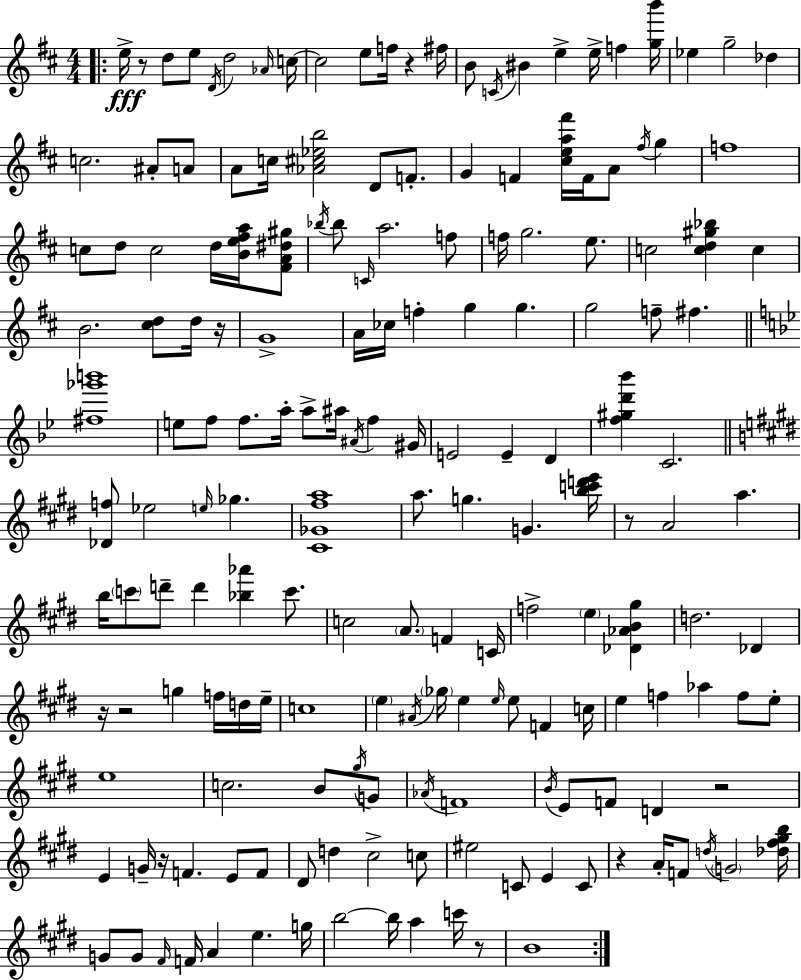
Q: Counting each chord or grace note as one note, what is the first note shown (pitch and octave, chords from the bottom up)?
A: E5